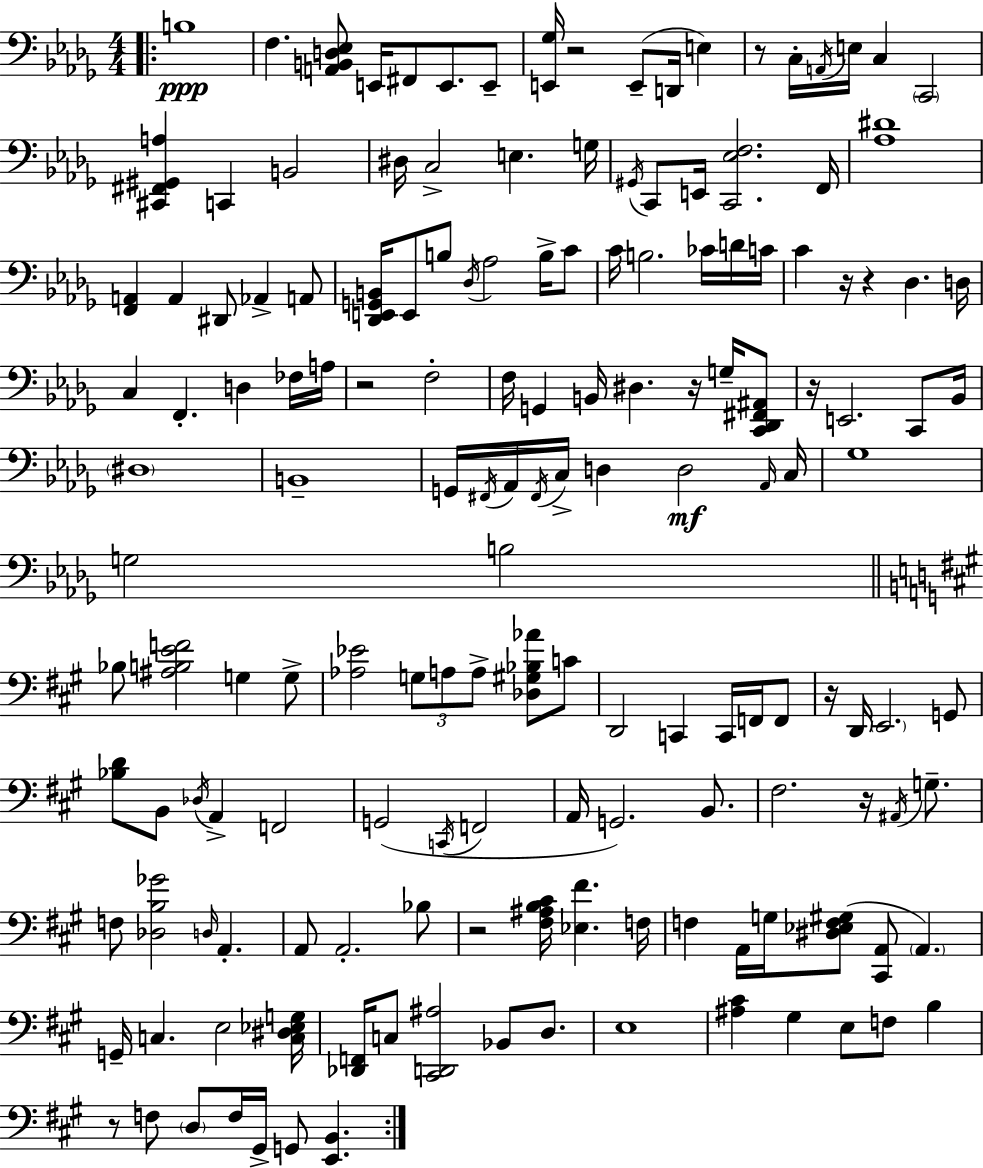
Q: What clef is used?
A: bass